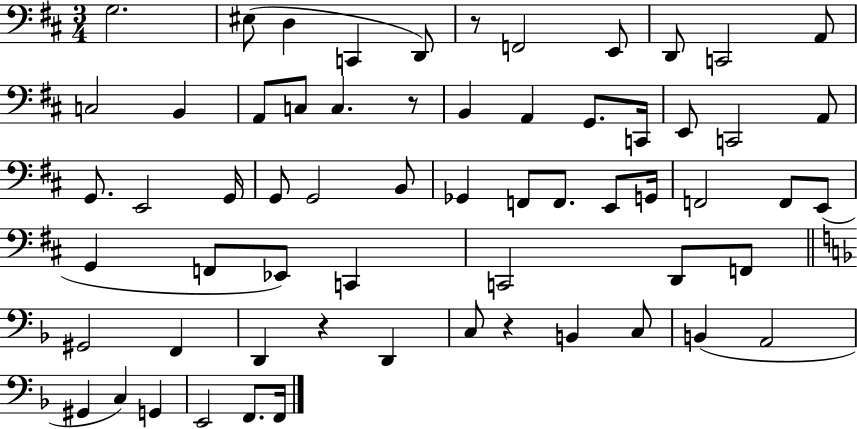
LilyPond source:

{
  \clef bass
  \numericTimeSignature
  \time 3/4
  \key d \major
  g2. | eis8( d4 c,4 d,8) | r8 f,2 e,8 | d,8 c,2 a,8 | \break c2 b,4 | a,8 c8 c4. r8 | b,4 a,4 g,8. c,16 | e,8 c,2 a,8 | \break g,8. e,2 g,16 | g,8 g,2 b,8 | ges,4 f,8 f,8. e,8 g,16 | f,2 f,8 e,8( | \break g,4 f,8 ees,8) c,4 | c,2 d,8 f,8 | \bar "||" \break \key f \major gis,2 f,4 | d,4 r4 d,4 | c8 r4 b,4 c8 | b,4( a,2 | \break gis,4 c4) g,4 | e,2 f,8. f,16 | \bar "|."
}